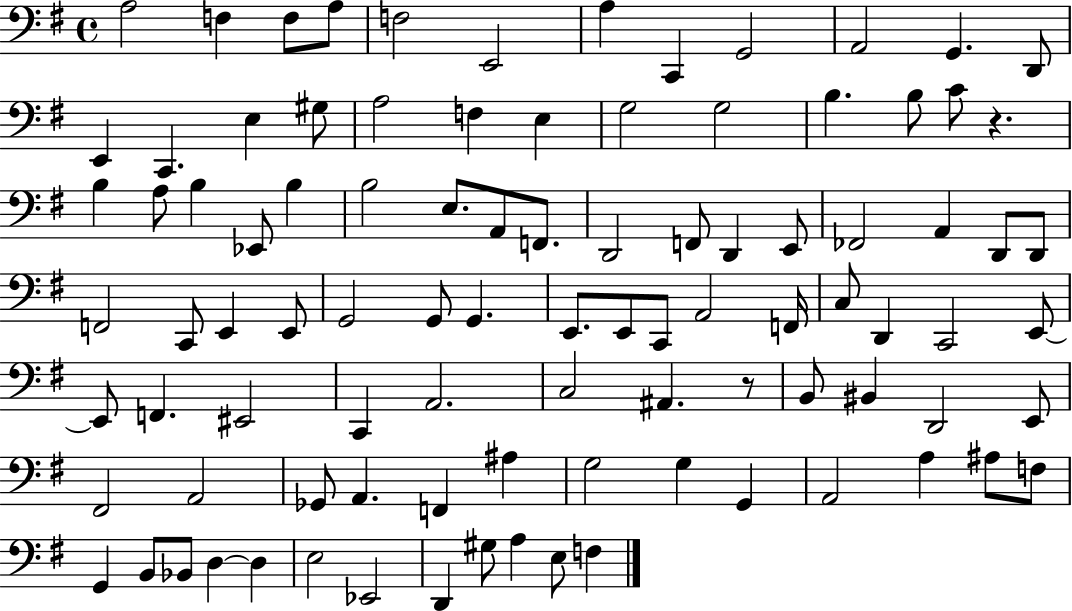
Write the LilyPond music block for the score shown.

{
  \clef bass
  \time 4/4
  \defaultTimeSignature
  \key g \major
  a2 f4 f8 a8 | f2 e,2 | a4 c,4 g,2 | a,2 g,4. d,8 | \break e,4 c,4. e4 gis8 | a2 f4 e4 | g2 g2 | b4. b8 c'8 r4. | \break b4 a8 b4 ees,8 b4 | b2 e8. a,8 f,8. | d,2 f,8 d,4 e,8 | fes,2 a,4 d,8 d,8 | \break f,2 c,8 e,4 e,8 | g,2 g,8 g,4. | e,8. e,8 c,8 a,2 f,16 | c8 d,4 c,2 e,8~ | \break e,8 f,4. eis,2 | c,4 a,2. | c2 ais,4. r8 | b,8 bis,4 d,2 e,8 | \break fis,2 a,2 | ges,8 a,4. f,4 ais4 | g2 g4 g,4 | a,2 a4 ais8 f8 | \break g,4 b,8 bes,8 d4~ d4 | e2 ees,2 | d,4 gis8 a4 e8 f4 | \bar "|."
}